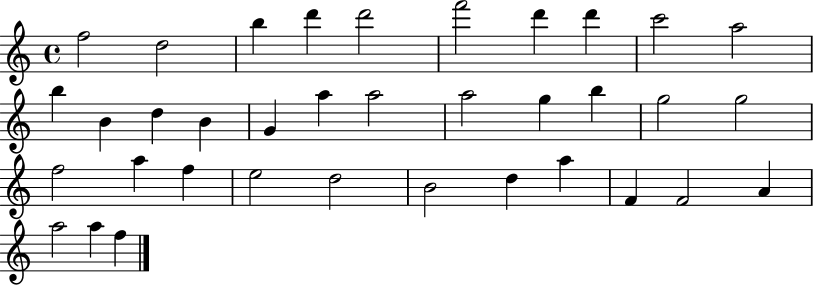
F5/h D5/h B5/q D6/q D6/h F6/h D6/q D6/q C6/h A5/h B5/q B4/q D5/q B4/q G4/q A5/q A5/h A5/h G5/q B5/q G5/h G5/h F5/h A5/q F5/q E5/h D5/h B4/h D5/q A5/q F4/q F4/h A4/q A5/h A5/q F5/q